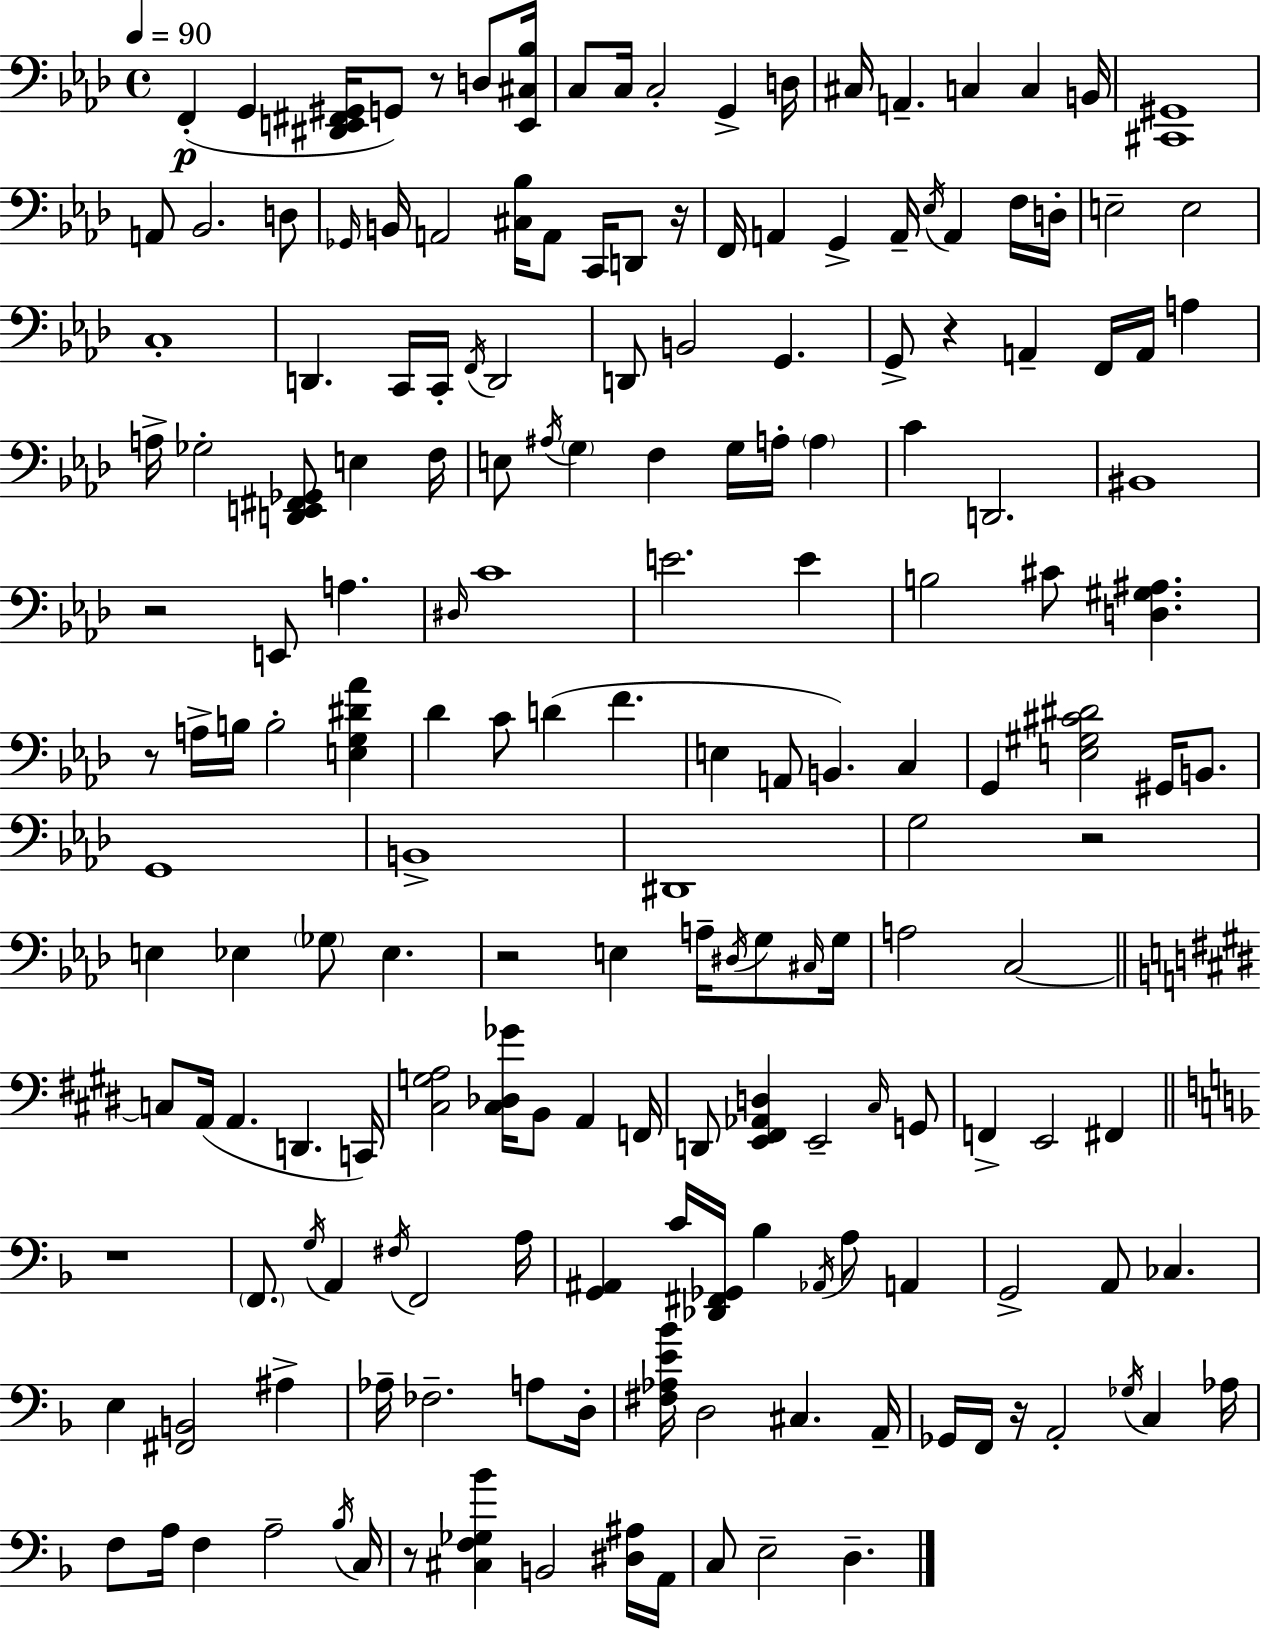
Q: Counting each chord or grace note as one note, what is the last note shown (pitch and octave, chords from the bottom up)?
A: D3